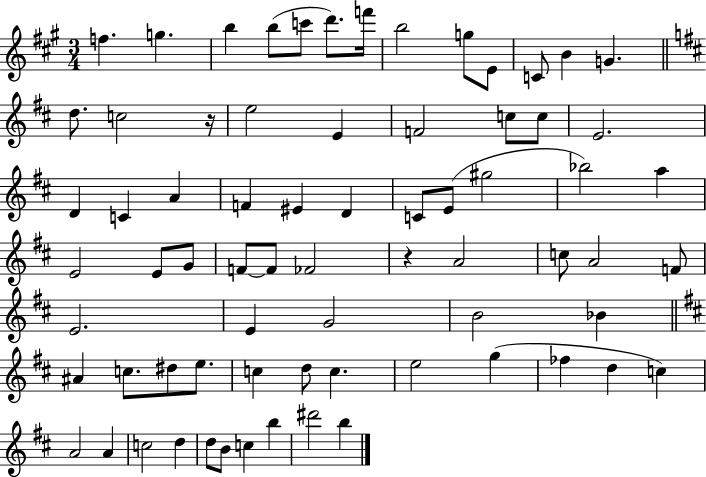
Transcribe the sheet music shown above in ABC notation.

X:1
T:
M:3/4
L:1/8
K:A
=f3 =g3 | b2 (b =c' d'3/2) =f'/2 | b4 =g E | =C B2 =G3 ||
K:D
d3/2 =c4 z/2 | e4 E2 | =F4 =c =c | E6 |
D2 =C2 A2 | =F2 ^E2 D2 | =C (E ^g4 | _b4) a2 |
E4 E G | =F- =F _F4 | z2 A4 | =c A4 =F |
E6 | E2 G4 | B4 _B2 ||
K:Bm
^A2 =c3/2 ^d e3/2 | =c2 d =c3 | e4 (g2 | _f2 d2 =c2) |
A4 A2 | =c4 d2 | d B =c2 b2 | ^d'4 b2 |]